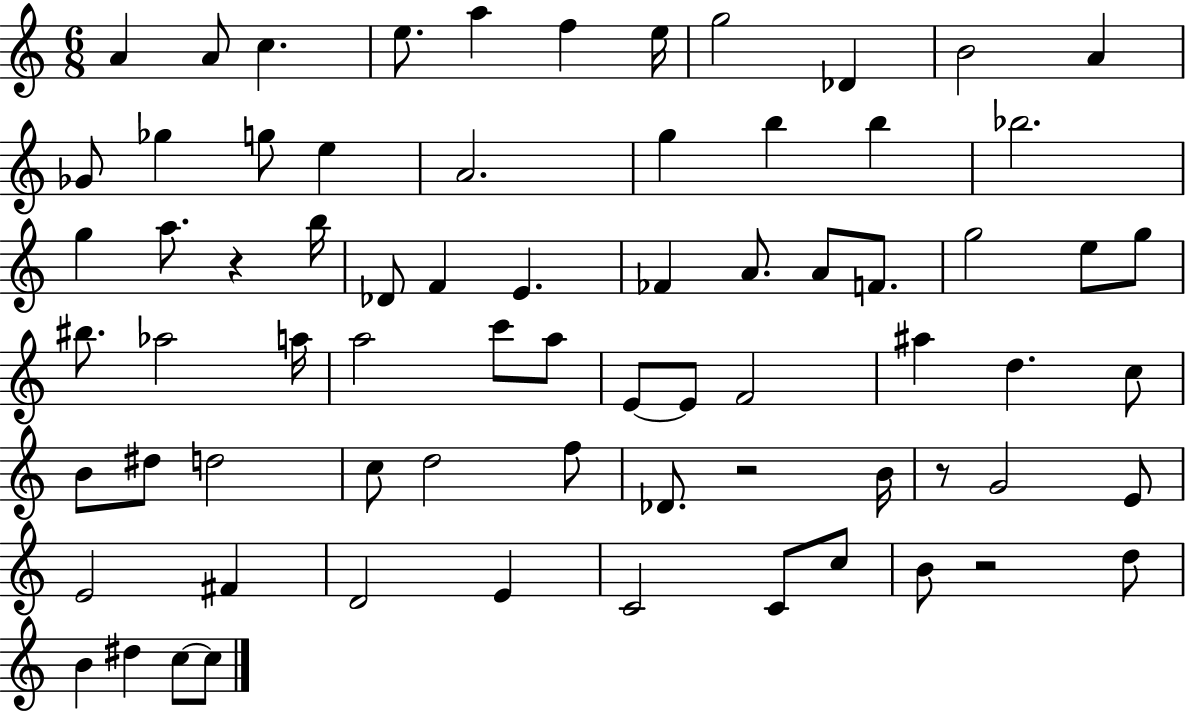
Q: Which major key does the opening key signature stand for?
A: C major